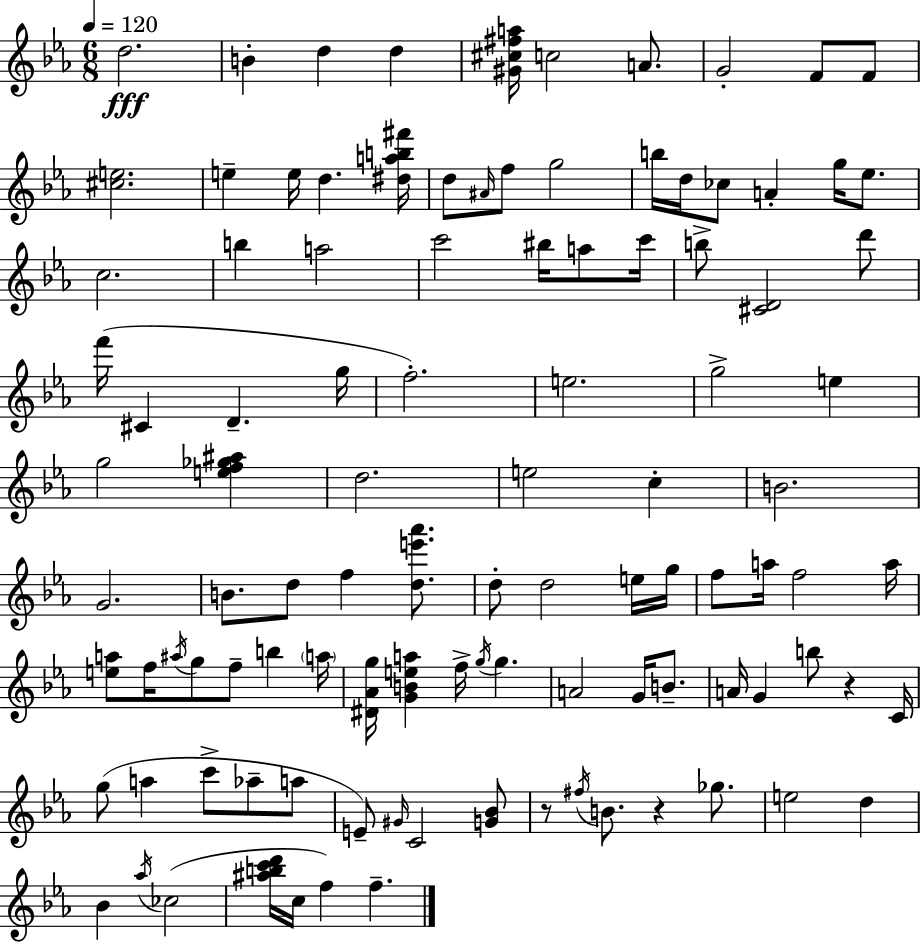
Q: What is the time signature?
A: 6/8